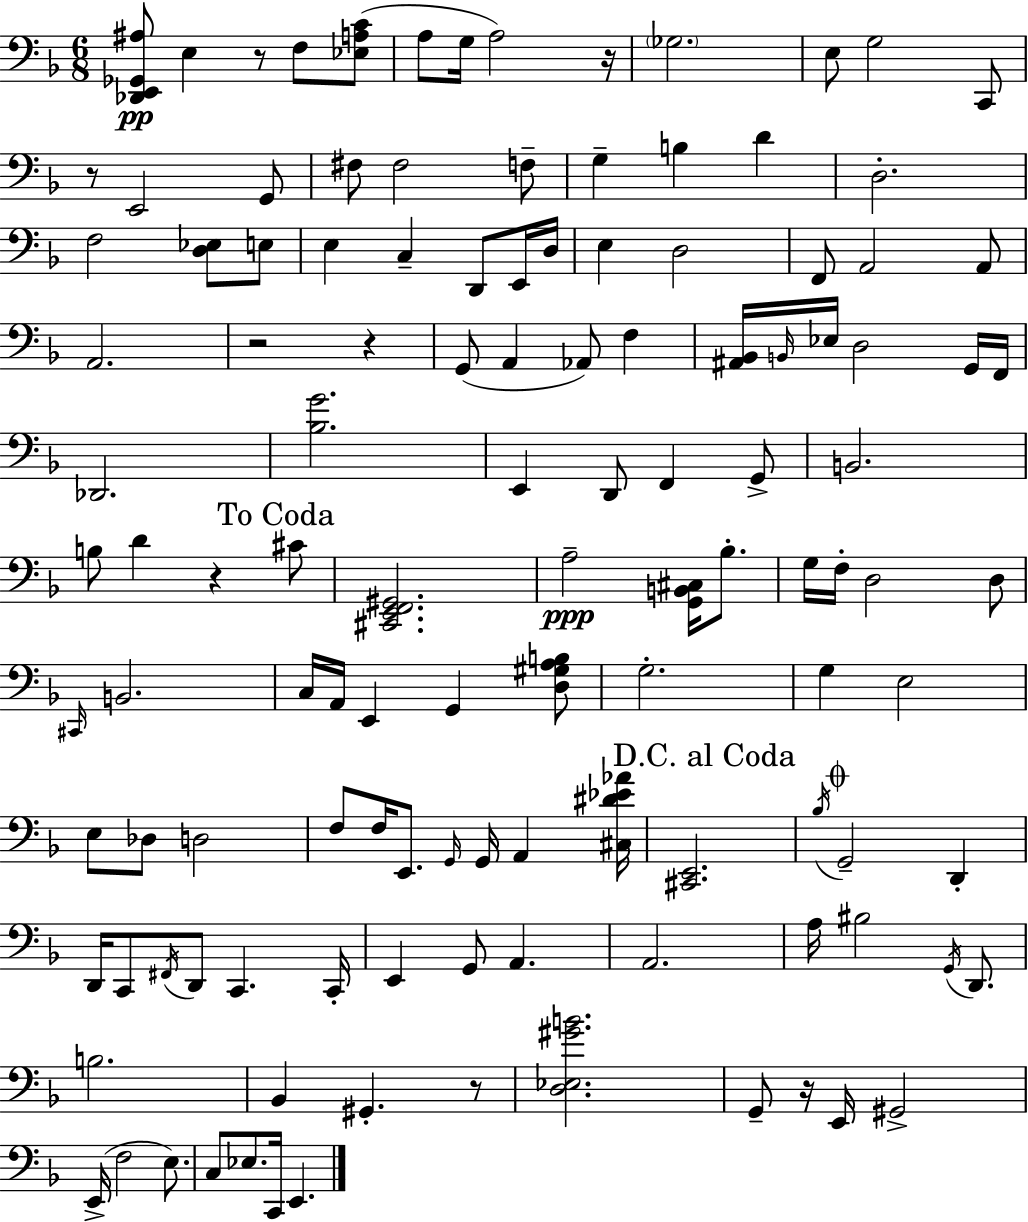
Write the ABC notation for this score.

X:1
T:
M:6/8
L:1/8
K:Dm clef=bass
!pp![_D,,E,,_G,,^A,] E,2 z F, ([_E,=A,C] | A, G,/2 A,4) z/2 | _G,6 | E, G,4 C,, |
z E,,4 G,, | ^F, ^F,4 !tenuto!=F, | !tenuto!G,2 =B,2 D2 | .D,6 |
F,4 [D,_E,] =E, | E,2 !tenuto!C,2 D,, E,,/2 D,/2 | E,2 D,4 | F,, A,,4 A,, |
A,,6 | z4 z2 | (G,, A,,2 _A,,) F,2 | [^A,,B,,]/2 {=B,,/2} _E,/2 D,4 G,,/2 F,,/2 |
_D,,6 | [B,G]6 | E,,2 D,, F,,2 !accent!G,, | =B,,6 |
=B, D2 z2 ^C "^To Coda"| [^C,,E,,F,,^G,,]6 | !ppp!!tenuto!A,4 [G,,=B,,^C,]/2 ._B,3/2 | G,/2 .F,/2 D,4 D, |
{^C,,/2} =B,,6 | C,/2 A,,/2 E,,2 G,,2 [D,^G,A,=B,] | .G,6 | G,2 E,4 |
E, _D, =D,4 | F, F,/2 E,,3/2 {G,,/2} G,,/2 A,,2 [^C,^D_E_A]/2 | [^C,,E,,]6 "^D.C. al Coda"| {/B,/2} !coda!!tenuto!G,,4 .D,,2 |
D,,/2 C,, {/^F,,/2} D,, C,,3 .C,,/2 | E,,2 G,, A,,3 | A,,6 | A,/2 ^B,4 {/G,,/2} D,,3/2 |
=B,6 | B,,2 .^G,,3 z | [D,_E,^G=B]6 | !tenuto!G,, z/2 E,,/2 !accent!^G,,4 |
(!accent!E,,/2 F,4 E,3/2) | C, _E,3/2 C,,/2 =E,,3 |]